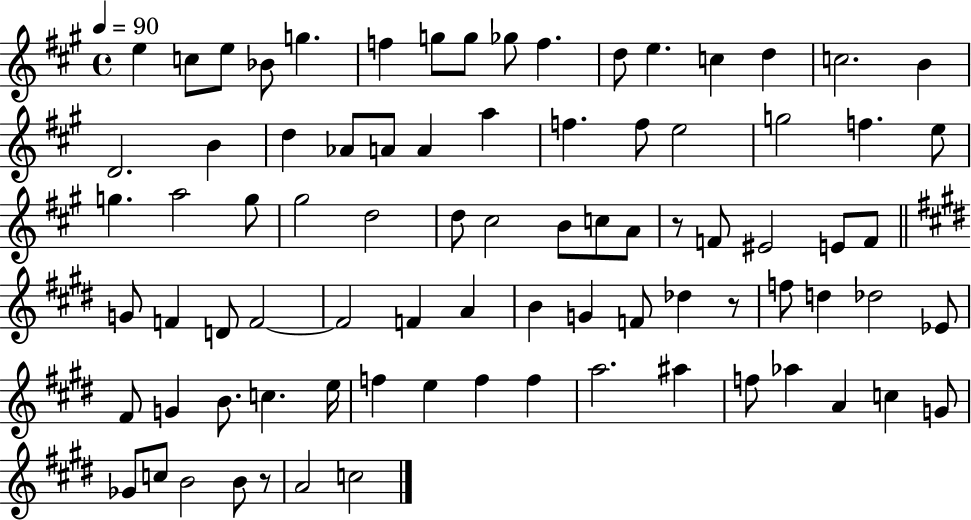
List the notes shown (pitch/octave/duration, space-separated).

E5/q C5/e E5/e Bb4/e G5/q. F5/q G5/e G5/e Gb5/e F5/q. D5/e E5/q. C5/q D5/q C5/h. B4/q D4/h. B4/q D5/q Ab4/e A4/e A4/q A5/q F5/q. F5/e E5/h G5/h F5/q. E5/e G5/q. A5/h G5/e G#5/h D5/h D5/e C#5/h B4/e C5/e A4/e R/e F4/e E#4/h E4/e F4/e G4/e F4/q D4/e F4/h F4/h F4/q A4/q B4/q G4/q F4/e Db5/q R/e F5/e D5/q Db5/h Eb4/e F#4/e G4/q B4/e. C5/q. E5/s F5/q E5/q F5/q F5/q A5/h. A#5/q F5/e Ab5/q A4/q C5/q G4/e Gb4/e C5/e B4/h B4/e R/e A4/h C5/h